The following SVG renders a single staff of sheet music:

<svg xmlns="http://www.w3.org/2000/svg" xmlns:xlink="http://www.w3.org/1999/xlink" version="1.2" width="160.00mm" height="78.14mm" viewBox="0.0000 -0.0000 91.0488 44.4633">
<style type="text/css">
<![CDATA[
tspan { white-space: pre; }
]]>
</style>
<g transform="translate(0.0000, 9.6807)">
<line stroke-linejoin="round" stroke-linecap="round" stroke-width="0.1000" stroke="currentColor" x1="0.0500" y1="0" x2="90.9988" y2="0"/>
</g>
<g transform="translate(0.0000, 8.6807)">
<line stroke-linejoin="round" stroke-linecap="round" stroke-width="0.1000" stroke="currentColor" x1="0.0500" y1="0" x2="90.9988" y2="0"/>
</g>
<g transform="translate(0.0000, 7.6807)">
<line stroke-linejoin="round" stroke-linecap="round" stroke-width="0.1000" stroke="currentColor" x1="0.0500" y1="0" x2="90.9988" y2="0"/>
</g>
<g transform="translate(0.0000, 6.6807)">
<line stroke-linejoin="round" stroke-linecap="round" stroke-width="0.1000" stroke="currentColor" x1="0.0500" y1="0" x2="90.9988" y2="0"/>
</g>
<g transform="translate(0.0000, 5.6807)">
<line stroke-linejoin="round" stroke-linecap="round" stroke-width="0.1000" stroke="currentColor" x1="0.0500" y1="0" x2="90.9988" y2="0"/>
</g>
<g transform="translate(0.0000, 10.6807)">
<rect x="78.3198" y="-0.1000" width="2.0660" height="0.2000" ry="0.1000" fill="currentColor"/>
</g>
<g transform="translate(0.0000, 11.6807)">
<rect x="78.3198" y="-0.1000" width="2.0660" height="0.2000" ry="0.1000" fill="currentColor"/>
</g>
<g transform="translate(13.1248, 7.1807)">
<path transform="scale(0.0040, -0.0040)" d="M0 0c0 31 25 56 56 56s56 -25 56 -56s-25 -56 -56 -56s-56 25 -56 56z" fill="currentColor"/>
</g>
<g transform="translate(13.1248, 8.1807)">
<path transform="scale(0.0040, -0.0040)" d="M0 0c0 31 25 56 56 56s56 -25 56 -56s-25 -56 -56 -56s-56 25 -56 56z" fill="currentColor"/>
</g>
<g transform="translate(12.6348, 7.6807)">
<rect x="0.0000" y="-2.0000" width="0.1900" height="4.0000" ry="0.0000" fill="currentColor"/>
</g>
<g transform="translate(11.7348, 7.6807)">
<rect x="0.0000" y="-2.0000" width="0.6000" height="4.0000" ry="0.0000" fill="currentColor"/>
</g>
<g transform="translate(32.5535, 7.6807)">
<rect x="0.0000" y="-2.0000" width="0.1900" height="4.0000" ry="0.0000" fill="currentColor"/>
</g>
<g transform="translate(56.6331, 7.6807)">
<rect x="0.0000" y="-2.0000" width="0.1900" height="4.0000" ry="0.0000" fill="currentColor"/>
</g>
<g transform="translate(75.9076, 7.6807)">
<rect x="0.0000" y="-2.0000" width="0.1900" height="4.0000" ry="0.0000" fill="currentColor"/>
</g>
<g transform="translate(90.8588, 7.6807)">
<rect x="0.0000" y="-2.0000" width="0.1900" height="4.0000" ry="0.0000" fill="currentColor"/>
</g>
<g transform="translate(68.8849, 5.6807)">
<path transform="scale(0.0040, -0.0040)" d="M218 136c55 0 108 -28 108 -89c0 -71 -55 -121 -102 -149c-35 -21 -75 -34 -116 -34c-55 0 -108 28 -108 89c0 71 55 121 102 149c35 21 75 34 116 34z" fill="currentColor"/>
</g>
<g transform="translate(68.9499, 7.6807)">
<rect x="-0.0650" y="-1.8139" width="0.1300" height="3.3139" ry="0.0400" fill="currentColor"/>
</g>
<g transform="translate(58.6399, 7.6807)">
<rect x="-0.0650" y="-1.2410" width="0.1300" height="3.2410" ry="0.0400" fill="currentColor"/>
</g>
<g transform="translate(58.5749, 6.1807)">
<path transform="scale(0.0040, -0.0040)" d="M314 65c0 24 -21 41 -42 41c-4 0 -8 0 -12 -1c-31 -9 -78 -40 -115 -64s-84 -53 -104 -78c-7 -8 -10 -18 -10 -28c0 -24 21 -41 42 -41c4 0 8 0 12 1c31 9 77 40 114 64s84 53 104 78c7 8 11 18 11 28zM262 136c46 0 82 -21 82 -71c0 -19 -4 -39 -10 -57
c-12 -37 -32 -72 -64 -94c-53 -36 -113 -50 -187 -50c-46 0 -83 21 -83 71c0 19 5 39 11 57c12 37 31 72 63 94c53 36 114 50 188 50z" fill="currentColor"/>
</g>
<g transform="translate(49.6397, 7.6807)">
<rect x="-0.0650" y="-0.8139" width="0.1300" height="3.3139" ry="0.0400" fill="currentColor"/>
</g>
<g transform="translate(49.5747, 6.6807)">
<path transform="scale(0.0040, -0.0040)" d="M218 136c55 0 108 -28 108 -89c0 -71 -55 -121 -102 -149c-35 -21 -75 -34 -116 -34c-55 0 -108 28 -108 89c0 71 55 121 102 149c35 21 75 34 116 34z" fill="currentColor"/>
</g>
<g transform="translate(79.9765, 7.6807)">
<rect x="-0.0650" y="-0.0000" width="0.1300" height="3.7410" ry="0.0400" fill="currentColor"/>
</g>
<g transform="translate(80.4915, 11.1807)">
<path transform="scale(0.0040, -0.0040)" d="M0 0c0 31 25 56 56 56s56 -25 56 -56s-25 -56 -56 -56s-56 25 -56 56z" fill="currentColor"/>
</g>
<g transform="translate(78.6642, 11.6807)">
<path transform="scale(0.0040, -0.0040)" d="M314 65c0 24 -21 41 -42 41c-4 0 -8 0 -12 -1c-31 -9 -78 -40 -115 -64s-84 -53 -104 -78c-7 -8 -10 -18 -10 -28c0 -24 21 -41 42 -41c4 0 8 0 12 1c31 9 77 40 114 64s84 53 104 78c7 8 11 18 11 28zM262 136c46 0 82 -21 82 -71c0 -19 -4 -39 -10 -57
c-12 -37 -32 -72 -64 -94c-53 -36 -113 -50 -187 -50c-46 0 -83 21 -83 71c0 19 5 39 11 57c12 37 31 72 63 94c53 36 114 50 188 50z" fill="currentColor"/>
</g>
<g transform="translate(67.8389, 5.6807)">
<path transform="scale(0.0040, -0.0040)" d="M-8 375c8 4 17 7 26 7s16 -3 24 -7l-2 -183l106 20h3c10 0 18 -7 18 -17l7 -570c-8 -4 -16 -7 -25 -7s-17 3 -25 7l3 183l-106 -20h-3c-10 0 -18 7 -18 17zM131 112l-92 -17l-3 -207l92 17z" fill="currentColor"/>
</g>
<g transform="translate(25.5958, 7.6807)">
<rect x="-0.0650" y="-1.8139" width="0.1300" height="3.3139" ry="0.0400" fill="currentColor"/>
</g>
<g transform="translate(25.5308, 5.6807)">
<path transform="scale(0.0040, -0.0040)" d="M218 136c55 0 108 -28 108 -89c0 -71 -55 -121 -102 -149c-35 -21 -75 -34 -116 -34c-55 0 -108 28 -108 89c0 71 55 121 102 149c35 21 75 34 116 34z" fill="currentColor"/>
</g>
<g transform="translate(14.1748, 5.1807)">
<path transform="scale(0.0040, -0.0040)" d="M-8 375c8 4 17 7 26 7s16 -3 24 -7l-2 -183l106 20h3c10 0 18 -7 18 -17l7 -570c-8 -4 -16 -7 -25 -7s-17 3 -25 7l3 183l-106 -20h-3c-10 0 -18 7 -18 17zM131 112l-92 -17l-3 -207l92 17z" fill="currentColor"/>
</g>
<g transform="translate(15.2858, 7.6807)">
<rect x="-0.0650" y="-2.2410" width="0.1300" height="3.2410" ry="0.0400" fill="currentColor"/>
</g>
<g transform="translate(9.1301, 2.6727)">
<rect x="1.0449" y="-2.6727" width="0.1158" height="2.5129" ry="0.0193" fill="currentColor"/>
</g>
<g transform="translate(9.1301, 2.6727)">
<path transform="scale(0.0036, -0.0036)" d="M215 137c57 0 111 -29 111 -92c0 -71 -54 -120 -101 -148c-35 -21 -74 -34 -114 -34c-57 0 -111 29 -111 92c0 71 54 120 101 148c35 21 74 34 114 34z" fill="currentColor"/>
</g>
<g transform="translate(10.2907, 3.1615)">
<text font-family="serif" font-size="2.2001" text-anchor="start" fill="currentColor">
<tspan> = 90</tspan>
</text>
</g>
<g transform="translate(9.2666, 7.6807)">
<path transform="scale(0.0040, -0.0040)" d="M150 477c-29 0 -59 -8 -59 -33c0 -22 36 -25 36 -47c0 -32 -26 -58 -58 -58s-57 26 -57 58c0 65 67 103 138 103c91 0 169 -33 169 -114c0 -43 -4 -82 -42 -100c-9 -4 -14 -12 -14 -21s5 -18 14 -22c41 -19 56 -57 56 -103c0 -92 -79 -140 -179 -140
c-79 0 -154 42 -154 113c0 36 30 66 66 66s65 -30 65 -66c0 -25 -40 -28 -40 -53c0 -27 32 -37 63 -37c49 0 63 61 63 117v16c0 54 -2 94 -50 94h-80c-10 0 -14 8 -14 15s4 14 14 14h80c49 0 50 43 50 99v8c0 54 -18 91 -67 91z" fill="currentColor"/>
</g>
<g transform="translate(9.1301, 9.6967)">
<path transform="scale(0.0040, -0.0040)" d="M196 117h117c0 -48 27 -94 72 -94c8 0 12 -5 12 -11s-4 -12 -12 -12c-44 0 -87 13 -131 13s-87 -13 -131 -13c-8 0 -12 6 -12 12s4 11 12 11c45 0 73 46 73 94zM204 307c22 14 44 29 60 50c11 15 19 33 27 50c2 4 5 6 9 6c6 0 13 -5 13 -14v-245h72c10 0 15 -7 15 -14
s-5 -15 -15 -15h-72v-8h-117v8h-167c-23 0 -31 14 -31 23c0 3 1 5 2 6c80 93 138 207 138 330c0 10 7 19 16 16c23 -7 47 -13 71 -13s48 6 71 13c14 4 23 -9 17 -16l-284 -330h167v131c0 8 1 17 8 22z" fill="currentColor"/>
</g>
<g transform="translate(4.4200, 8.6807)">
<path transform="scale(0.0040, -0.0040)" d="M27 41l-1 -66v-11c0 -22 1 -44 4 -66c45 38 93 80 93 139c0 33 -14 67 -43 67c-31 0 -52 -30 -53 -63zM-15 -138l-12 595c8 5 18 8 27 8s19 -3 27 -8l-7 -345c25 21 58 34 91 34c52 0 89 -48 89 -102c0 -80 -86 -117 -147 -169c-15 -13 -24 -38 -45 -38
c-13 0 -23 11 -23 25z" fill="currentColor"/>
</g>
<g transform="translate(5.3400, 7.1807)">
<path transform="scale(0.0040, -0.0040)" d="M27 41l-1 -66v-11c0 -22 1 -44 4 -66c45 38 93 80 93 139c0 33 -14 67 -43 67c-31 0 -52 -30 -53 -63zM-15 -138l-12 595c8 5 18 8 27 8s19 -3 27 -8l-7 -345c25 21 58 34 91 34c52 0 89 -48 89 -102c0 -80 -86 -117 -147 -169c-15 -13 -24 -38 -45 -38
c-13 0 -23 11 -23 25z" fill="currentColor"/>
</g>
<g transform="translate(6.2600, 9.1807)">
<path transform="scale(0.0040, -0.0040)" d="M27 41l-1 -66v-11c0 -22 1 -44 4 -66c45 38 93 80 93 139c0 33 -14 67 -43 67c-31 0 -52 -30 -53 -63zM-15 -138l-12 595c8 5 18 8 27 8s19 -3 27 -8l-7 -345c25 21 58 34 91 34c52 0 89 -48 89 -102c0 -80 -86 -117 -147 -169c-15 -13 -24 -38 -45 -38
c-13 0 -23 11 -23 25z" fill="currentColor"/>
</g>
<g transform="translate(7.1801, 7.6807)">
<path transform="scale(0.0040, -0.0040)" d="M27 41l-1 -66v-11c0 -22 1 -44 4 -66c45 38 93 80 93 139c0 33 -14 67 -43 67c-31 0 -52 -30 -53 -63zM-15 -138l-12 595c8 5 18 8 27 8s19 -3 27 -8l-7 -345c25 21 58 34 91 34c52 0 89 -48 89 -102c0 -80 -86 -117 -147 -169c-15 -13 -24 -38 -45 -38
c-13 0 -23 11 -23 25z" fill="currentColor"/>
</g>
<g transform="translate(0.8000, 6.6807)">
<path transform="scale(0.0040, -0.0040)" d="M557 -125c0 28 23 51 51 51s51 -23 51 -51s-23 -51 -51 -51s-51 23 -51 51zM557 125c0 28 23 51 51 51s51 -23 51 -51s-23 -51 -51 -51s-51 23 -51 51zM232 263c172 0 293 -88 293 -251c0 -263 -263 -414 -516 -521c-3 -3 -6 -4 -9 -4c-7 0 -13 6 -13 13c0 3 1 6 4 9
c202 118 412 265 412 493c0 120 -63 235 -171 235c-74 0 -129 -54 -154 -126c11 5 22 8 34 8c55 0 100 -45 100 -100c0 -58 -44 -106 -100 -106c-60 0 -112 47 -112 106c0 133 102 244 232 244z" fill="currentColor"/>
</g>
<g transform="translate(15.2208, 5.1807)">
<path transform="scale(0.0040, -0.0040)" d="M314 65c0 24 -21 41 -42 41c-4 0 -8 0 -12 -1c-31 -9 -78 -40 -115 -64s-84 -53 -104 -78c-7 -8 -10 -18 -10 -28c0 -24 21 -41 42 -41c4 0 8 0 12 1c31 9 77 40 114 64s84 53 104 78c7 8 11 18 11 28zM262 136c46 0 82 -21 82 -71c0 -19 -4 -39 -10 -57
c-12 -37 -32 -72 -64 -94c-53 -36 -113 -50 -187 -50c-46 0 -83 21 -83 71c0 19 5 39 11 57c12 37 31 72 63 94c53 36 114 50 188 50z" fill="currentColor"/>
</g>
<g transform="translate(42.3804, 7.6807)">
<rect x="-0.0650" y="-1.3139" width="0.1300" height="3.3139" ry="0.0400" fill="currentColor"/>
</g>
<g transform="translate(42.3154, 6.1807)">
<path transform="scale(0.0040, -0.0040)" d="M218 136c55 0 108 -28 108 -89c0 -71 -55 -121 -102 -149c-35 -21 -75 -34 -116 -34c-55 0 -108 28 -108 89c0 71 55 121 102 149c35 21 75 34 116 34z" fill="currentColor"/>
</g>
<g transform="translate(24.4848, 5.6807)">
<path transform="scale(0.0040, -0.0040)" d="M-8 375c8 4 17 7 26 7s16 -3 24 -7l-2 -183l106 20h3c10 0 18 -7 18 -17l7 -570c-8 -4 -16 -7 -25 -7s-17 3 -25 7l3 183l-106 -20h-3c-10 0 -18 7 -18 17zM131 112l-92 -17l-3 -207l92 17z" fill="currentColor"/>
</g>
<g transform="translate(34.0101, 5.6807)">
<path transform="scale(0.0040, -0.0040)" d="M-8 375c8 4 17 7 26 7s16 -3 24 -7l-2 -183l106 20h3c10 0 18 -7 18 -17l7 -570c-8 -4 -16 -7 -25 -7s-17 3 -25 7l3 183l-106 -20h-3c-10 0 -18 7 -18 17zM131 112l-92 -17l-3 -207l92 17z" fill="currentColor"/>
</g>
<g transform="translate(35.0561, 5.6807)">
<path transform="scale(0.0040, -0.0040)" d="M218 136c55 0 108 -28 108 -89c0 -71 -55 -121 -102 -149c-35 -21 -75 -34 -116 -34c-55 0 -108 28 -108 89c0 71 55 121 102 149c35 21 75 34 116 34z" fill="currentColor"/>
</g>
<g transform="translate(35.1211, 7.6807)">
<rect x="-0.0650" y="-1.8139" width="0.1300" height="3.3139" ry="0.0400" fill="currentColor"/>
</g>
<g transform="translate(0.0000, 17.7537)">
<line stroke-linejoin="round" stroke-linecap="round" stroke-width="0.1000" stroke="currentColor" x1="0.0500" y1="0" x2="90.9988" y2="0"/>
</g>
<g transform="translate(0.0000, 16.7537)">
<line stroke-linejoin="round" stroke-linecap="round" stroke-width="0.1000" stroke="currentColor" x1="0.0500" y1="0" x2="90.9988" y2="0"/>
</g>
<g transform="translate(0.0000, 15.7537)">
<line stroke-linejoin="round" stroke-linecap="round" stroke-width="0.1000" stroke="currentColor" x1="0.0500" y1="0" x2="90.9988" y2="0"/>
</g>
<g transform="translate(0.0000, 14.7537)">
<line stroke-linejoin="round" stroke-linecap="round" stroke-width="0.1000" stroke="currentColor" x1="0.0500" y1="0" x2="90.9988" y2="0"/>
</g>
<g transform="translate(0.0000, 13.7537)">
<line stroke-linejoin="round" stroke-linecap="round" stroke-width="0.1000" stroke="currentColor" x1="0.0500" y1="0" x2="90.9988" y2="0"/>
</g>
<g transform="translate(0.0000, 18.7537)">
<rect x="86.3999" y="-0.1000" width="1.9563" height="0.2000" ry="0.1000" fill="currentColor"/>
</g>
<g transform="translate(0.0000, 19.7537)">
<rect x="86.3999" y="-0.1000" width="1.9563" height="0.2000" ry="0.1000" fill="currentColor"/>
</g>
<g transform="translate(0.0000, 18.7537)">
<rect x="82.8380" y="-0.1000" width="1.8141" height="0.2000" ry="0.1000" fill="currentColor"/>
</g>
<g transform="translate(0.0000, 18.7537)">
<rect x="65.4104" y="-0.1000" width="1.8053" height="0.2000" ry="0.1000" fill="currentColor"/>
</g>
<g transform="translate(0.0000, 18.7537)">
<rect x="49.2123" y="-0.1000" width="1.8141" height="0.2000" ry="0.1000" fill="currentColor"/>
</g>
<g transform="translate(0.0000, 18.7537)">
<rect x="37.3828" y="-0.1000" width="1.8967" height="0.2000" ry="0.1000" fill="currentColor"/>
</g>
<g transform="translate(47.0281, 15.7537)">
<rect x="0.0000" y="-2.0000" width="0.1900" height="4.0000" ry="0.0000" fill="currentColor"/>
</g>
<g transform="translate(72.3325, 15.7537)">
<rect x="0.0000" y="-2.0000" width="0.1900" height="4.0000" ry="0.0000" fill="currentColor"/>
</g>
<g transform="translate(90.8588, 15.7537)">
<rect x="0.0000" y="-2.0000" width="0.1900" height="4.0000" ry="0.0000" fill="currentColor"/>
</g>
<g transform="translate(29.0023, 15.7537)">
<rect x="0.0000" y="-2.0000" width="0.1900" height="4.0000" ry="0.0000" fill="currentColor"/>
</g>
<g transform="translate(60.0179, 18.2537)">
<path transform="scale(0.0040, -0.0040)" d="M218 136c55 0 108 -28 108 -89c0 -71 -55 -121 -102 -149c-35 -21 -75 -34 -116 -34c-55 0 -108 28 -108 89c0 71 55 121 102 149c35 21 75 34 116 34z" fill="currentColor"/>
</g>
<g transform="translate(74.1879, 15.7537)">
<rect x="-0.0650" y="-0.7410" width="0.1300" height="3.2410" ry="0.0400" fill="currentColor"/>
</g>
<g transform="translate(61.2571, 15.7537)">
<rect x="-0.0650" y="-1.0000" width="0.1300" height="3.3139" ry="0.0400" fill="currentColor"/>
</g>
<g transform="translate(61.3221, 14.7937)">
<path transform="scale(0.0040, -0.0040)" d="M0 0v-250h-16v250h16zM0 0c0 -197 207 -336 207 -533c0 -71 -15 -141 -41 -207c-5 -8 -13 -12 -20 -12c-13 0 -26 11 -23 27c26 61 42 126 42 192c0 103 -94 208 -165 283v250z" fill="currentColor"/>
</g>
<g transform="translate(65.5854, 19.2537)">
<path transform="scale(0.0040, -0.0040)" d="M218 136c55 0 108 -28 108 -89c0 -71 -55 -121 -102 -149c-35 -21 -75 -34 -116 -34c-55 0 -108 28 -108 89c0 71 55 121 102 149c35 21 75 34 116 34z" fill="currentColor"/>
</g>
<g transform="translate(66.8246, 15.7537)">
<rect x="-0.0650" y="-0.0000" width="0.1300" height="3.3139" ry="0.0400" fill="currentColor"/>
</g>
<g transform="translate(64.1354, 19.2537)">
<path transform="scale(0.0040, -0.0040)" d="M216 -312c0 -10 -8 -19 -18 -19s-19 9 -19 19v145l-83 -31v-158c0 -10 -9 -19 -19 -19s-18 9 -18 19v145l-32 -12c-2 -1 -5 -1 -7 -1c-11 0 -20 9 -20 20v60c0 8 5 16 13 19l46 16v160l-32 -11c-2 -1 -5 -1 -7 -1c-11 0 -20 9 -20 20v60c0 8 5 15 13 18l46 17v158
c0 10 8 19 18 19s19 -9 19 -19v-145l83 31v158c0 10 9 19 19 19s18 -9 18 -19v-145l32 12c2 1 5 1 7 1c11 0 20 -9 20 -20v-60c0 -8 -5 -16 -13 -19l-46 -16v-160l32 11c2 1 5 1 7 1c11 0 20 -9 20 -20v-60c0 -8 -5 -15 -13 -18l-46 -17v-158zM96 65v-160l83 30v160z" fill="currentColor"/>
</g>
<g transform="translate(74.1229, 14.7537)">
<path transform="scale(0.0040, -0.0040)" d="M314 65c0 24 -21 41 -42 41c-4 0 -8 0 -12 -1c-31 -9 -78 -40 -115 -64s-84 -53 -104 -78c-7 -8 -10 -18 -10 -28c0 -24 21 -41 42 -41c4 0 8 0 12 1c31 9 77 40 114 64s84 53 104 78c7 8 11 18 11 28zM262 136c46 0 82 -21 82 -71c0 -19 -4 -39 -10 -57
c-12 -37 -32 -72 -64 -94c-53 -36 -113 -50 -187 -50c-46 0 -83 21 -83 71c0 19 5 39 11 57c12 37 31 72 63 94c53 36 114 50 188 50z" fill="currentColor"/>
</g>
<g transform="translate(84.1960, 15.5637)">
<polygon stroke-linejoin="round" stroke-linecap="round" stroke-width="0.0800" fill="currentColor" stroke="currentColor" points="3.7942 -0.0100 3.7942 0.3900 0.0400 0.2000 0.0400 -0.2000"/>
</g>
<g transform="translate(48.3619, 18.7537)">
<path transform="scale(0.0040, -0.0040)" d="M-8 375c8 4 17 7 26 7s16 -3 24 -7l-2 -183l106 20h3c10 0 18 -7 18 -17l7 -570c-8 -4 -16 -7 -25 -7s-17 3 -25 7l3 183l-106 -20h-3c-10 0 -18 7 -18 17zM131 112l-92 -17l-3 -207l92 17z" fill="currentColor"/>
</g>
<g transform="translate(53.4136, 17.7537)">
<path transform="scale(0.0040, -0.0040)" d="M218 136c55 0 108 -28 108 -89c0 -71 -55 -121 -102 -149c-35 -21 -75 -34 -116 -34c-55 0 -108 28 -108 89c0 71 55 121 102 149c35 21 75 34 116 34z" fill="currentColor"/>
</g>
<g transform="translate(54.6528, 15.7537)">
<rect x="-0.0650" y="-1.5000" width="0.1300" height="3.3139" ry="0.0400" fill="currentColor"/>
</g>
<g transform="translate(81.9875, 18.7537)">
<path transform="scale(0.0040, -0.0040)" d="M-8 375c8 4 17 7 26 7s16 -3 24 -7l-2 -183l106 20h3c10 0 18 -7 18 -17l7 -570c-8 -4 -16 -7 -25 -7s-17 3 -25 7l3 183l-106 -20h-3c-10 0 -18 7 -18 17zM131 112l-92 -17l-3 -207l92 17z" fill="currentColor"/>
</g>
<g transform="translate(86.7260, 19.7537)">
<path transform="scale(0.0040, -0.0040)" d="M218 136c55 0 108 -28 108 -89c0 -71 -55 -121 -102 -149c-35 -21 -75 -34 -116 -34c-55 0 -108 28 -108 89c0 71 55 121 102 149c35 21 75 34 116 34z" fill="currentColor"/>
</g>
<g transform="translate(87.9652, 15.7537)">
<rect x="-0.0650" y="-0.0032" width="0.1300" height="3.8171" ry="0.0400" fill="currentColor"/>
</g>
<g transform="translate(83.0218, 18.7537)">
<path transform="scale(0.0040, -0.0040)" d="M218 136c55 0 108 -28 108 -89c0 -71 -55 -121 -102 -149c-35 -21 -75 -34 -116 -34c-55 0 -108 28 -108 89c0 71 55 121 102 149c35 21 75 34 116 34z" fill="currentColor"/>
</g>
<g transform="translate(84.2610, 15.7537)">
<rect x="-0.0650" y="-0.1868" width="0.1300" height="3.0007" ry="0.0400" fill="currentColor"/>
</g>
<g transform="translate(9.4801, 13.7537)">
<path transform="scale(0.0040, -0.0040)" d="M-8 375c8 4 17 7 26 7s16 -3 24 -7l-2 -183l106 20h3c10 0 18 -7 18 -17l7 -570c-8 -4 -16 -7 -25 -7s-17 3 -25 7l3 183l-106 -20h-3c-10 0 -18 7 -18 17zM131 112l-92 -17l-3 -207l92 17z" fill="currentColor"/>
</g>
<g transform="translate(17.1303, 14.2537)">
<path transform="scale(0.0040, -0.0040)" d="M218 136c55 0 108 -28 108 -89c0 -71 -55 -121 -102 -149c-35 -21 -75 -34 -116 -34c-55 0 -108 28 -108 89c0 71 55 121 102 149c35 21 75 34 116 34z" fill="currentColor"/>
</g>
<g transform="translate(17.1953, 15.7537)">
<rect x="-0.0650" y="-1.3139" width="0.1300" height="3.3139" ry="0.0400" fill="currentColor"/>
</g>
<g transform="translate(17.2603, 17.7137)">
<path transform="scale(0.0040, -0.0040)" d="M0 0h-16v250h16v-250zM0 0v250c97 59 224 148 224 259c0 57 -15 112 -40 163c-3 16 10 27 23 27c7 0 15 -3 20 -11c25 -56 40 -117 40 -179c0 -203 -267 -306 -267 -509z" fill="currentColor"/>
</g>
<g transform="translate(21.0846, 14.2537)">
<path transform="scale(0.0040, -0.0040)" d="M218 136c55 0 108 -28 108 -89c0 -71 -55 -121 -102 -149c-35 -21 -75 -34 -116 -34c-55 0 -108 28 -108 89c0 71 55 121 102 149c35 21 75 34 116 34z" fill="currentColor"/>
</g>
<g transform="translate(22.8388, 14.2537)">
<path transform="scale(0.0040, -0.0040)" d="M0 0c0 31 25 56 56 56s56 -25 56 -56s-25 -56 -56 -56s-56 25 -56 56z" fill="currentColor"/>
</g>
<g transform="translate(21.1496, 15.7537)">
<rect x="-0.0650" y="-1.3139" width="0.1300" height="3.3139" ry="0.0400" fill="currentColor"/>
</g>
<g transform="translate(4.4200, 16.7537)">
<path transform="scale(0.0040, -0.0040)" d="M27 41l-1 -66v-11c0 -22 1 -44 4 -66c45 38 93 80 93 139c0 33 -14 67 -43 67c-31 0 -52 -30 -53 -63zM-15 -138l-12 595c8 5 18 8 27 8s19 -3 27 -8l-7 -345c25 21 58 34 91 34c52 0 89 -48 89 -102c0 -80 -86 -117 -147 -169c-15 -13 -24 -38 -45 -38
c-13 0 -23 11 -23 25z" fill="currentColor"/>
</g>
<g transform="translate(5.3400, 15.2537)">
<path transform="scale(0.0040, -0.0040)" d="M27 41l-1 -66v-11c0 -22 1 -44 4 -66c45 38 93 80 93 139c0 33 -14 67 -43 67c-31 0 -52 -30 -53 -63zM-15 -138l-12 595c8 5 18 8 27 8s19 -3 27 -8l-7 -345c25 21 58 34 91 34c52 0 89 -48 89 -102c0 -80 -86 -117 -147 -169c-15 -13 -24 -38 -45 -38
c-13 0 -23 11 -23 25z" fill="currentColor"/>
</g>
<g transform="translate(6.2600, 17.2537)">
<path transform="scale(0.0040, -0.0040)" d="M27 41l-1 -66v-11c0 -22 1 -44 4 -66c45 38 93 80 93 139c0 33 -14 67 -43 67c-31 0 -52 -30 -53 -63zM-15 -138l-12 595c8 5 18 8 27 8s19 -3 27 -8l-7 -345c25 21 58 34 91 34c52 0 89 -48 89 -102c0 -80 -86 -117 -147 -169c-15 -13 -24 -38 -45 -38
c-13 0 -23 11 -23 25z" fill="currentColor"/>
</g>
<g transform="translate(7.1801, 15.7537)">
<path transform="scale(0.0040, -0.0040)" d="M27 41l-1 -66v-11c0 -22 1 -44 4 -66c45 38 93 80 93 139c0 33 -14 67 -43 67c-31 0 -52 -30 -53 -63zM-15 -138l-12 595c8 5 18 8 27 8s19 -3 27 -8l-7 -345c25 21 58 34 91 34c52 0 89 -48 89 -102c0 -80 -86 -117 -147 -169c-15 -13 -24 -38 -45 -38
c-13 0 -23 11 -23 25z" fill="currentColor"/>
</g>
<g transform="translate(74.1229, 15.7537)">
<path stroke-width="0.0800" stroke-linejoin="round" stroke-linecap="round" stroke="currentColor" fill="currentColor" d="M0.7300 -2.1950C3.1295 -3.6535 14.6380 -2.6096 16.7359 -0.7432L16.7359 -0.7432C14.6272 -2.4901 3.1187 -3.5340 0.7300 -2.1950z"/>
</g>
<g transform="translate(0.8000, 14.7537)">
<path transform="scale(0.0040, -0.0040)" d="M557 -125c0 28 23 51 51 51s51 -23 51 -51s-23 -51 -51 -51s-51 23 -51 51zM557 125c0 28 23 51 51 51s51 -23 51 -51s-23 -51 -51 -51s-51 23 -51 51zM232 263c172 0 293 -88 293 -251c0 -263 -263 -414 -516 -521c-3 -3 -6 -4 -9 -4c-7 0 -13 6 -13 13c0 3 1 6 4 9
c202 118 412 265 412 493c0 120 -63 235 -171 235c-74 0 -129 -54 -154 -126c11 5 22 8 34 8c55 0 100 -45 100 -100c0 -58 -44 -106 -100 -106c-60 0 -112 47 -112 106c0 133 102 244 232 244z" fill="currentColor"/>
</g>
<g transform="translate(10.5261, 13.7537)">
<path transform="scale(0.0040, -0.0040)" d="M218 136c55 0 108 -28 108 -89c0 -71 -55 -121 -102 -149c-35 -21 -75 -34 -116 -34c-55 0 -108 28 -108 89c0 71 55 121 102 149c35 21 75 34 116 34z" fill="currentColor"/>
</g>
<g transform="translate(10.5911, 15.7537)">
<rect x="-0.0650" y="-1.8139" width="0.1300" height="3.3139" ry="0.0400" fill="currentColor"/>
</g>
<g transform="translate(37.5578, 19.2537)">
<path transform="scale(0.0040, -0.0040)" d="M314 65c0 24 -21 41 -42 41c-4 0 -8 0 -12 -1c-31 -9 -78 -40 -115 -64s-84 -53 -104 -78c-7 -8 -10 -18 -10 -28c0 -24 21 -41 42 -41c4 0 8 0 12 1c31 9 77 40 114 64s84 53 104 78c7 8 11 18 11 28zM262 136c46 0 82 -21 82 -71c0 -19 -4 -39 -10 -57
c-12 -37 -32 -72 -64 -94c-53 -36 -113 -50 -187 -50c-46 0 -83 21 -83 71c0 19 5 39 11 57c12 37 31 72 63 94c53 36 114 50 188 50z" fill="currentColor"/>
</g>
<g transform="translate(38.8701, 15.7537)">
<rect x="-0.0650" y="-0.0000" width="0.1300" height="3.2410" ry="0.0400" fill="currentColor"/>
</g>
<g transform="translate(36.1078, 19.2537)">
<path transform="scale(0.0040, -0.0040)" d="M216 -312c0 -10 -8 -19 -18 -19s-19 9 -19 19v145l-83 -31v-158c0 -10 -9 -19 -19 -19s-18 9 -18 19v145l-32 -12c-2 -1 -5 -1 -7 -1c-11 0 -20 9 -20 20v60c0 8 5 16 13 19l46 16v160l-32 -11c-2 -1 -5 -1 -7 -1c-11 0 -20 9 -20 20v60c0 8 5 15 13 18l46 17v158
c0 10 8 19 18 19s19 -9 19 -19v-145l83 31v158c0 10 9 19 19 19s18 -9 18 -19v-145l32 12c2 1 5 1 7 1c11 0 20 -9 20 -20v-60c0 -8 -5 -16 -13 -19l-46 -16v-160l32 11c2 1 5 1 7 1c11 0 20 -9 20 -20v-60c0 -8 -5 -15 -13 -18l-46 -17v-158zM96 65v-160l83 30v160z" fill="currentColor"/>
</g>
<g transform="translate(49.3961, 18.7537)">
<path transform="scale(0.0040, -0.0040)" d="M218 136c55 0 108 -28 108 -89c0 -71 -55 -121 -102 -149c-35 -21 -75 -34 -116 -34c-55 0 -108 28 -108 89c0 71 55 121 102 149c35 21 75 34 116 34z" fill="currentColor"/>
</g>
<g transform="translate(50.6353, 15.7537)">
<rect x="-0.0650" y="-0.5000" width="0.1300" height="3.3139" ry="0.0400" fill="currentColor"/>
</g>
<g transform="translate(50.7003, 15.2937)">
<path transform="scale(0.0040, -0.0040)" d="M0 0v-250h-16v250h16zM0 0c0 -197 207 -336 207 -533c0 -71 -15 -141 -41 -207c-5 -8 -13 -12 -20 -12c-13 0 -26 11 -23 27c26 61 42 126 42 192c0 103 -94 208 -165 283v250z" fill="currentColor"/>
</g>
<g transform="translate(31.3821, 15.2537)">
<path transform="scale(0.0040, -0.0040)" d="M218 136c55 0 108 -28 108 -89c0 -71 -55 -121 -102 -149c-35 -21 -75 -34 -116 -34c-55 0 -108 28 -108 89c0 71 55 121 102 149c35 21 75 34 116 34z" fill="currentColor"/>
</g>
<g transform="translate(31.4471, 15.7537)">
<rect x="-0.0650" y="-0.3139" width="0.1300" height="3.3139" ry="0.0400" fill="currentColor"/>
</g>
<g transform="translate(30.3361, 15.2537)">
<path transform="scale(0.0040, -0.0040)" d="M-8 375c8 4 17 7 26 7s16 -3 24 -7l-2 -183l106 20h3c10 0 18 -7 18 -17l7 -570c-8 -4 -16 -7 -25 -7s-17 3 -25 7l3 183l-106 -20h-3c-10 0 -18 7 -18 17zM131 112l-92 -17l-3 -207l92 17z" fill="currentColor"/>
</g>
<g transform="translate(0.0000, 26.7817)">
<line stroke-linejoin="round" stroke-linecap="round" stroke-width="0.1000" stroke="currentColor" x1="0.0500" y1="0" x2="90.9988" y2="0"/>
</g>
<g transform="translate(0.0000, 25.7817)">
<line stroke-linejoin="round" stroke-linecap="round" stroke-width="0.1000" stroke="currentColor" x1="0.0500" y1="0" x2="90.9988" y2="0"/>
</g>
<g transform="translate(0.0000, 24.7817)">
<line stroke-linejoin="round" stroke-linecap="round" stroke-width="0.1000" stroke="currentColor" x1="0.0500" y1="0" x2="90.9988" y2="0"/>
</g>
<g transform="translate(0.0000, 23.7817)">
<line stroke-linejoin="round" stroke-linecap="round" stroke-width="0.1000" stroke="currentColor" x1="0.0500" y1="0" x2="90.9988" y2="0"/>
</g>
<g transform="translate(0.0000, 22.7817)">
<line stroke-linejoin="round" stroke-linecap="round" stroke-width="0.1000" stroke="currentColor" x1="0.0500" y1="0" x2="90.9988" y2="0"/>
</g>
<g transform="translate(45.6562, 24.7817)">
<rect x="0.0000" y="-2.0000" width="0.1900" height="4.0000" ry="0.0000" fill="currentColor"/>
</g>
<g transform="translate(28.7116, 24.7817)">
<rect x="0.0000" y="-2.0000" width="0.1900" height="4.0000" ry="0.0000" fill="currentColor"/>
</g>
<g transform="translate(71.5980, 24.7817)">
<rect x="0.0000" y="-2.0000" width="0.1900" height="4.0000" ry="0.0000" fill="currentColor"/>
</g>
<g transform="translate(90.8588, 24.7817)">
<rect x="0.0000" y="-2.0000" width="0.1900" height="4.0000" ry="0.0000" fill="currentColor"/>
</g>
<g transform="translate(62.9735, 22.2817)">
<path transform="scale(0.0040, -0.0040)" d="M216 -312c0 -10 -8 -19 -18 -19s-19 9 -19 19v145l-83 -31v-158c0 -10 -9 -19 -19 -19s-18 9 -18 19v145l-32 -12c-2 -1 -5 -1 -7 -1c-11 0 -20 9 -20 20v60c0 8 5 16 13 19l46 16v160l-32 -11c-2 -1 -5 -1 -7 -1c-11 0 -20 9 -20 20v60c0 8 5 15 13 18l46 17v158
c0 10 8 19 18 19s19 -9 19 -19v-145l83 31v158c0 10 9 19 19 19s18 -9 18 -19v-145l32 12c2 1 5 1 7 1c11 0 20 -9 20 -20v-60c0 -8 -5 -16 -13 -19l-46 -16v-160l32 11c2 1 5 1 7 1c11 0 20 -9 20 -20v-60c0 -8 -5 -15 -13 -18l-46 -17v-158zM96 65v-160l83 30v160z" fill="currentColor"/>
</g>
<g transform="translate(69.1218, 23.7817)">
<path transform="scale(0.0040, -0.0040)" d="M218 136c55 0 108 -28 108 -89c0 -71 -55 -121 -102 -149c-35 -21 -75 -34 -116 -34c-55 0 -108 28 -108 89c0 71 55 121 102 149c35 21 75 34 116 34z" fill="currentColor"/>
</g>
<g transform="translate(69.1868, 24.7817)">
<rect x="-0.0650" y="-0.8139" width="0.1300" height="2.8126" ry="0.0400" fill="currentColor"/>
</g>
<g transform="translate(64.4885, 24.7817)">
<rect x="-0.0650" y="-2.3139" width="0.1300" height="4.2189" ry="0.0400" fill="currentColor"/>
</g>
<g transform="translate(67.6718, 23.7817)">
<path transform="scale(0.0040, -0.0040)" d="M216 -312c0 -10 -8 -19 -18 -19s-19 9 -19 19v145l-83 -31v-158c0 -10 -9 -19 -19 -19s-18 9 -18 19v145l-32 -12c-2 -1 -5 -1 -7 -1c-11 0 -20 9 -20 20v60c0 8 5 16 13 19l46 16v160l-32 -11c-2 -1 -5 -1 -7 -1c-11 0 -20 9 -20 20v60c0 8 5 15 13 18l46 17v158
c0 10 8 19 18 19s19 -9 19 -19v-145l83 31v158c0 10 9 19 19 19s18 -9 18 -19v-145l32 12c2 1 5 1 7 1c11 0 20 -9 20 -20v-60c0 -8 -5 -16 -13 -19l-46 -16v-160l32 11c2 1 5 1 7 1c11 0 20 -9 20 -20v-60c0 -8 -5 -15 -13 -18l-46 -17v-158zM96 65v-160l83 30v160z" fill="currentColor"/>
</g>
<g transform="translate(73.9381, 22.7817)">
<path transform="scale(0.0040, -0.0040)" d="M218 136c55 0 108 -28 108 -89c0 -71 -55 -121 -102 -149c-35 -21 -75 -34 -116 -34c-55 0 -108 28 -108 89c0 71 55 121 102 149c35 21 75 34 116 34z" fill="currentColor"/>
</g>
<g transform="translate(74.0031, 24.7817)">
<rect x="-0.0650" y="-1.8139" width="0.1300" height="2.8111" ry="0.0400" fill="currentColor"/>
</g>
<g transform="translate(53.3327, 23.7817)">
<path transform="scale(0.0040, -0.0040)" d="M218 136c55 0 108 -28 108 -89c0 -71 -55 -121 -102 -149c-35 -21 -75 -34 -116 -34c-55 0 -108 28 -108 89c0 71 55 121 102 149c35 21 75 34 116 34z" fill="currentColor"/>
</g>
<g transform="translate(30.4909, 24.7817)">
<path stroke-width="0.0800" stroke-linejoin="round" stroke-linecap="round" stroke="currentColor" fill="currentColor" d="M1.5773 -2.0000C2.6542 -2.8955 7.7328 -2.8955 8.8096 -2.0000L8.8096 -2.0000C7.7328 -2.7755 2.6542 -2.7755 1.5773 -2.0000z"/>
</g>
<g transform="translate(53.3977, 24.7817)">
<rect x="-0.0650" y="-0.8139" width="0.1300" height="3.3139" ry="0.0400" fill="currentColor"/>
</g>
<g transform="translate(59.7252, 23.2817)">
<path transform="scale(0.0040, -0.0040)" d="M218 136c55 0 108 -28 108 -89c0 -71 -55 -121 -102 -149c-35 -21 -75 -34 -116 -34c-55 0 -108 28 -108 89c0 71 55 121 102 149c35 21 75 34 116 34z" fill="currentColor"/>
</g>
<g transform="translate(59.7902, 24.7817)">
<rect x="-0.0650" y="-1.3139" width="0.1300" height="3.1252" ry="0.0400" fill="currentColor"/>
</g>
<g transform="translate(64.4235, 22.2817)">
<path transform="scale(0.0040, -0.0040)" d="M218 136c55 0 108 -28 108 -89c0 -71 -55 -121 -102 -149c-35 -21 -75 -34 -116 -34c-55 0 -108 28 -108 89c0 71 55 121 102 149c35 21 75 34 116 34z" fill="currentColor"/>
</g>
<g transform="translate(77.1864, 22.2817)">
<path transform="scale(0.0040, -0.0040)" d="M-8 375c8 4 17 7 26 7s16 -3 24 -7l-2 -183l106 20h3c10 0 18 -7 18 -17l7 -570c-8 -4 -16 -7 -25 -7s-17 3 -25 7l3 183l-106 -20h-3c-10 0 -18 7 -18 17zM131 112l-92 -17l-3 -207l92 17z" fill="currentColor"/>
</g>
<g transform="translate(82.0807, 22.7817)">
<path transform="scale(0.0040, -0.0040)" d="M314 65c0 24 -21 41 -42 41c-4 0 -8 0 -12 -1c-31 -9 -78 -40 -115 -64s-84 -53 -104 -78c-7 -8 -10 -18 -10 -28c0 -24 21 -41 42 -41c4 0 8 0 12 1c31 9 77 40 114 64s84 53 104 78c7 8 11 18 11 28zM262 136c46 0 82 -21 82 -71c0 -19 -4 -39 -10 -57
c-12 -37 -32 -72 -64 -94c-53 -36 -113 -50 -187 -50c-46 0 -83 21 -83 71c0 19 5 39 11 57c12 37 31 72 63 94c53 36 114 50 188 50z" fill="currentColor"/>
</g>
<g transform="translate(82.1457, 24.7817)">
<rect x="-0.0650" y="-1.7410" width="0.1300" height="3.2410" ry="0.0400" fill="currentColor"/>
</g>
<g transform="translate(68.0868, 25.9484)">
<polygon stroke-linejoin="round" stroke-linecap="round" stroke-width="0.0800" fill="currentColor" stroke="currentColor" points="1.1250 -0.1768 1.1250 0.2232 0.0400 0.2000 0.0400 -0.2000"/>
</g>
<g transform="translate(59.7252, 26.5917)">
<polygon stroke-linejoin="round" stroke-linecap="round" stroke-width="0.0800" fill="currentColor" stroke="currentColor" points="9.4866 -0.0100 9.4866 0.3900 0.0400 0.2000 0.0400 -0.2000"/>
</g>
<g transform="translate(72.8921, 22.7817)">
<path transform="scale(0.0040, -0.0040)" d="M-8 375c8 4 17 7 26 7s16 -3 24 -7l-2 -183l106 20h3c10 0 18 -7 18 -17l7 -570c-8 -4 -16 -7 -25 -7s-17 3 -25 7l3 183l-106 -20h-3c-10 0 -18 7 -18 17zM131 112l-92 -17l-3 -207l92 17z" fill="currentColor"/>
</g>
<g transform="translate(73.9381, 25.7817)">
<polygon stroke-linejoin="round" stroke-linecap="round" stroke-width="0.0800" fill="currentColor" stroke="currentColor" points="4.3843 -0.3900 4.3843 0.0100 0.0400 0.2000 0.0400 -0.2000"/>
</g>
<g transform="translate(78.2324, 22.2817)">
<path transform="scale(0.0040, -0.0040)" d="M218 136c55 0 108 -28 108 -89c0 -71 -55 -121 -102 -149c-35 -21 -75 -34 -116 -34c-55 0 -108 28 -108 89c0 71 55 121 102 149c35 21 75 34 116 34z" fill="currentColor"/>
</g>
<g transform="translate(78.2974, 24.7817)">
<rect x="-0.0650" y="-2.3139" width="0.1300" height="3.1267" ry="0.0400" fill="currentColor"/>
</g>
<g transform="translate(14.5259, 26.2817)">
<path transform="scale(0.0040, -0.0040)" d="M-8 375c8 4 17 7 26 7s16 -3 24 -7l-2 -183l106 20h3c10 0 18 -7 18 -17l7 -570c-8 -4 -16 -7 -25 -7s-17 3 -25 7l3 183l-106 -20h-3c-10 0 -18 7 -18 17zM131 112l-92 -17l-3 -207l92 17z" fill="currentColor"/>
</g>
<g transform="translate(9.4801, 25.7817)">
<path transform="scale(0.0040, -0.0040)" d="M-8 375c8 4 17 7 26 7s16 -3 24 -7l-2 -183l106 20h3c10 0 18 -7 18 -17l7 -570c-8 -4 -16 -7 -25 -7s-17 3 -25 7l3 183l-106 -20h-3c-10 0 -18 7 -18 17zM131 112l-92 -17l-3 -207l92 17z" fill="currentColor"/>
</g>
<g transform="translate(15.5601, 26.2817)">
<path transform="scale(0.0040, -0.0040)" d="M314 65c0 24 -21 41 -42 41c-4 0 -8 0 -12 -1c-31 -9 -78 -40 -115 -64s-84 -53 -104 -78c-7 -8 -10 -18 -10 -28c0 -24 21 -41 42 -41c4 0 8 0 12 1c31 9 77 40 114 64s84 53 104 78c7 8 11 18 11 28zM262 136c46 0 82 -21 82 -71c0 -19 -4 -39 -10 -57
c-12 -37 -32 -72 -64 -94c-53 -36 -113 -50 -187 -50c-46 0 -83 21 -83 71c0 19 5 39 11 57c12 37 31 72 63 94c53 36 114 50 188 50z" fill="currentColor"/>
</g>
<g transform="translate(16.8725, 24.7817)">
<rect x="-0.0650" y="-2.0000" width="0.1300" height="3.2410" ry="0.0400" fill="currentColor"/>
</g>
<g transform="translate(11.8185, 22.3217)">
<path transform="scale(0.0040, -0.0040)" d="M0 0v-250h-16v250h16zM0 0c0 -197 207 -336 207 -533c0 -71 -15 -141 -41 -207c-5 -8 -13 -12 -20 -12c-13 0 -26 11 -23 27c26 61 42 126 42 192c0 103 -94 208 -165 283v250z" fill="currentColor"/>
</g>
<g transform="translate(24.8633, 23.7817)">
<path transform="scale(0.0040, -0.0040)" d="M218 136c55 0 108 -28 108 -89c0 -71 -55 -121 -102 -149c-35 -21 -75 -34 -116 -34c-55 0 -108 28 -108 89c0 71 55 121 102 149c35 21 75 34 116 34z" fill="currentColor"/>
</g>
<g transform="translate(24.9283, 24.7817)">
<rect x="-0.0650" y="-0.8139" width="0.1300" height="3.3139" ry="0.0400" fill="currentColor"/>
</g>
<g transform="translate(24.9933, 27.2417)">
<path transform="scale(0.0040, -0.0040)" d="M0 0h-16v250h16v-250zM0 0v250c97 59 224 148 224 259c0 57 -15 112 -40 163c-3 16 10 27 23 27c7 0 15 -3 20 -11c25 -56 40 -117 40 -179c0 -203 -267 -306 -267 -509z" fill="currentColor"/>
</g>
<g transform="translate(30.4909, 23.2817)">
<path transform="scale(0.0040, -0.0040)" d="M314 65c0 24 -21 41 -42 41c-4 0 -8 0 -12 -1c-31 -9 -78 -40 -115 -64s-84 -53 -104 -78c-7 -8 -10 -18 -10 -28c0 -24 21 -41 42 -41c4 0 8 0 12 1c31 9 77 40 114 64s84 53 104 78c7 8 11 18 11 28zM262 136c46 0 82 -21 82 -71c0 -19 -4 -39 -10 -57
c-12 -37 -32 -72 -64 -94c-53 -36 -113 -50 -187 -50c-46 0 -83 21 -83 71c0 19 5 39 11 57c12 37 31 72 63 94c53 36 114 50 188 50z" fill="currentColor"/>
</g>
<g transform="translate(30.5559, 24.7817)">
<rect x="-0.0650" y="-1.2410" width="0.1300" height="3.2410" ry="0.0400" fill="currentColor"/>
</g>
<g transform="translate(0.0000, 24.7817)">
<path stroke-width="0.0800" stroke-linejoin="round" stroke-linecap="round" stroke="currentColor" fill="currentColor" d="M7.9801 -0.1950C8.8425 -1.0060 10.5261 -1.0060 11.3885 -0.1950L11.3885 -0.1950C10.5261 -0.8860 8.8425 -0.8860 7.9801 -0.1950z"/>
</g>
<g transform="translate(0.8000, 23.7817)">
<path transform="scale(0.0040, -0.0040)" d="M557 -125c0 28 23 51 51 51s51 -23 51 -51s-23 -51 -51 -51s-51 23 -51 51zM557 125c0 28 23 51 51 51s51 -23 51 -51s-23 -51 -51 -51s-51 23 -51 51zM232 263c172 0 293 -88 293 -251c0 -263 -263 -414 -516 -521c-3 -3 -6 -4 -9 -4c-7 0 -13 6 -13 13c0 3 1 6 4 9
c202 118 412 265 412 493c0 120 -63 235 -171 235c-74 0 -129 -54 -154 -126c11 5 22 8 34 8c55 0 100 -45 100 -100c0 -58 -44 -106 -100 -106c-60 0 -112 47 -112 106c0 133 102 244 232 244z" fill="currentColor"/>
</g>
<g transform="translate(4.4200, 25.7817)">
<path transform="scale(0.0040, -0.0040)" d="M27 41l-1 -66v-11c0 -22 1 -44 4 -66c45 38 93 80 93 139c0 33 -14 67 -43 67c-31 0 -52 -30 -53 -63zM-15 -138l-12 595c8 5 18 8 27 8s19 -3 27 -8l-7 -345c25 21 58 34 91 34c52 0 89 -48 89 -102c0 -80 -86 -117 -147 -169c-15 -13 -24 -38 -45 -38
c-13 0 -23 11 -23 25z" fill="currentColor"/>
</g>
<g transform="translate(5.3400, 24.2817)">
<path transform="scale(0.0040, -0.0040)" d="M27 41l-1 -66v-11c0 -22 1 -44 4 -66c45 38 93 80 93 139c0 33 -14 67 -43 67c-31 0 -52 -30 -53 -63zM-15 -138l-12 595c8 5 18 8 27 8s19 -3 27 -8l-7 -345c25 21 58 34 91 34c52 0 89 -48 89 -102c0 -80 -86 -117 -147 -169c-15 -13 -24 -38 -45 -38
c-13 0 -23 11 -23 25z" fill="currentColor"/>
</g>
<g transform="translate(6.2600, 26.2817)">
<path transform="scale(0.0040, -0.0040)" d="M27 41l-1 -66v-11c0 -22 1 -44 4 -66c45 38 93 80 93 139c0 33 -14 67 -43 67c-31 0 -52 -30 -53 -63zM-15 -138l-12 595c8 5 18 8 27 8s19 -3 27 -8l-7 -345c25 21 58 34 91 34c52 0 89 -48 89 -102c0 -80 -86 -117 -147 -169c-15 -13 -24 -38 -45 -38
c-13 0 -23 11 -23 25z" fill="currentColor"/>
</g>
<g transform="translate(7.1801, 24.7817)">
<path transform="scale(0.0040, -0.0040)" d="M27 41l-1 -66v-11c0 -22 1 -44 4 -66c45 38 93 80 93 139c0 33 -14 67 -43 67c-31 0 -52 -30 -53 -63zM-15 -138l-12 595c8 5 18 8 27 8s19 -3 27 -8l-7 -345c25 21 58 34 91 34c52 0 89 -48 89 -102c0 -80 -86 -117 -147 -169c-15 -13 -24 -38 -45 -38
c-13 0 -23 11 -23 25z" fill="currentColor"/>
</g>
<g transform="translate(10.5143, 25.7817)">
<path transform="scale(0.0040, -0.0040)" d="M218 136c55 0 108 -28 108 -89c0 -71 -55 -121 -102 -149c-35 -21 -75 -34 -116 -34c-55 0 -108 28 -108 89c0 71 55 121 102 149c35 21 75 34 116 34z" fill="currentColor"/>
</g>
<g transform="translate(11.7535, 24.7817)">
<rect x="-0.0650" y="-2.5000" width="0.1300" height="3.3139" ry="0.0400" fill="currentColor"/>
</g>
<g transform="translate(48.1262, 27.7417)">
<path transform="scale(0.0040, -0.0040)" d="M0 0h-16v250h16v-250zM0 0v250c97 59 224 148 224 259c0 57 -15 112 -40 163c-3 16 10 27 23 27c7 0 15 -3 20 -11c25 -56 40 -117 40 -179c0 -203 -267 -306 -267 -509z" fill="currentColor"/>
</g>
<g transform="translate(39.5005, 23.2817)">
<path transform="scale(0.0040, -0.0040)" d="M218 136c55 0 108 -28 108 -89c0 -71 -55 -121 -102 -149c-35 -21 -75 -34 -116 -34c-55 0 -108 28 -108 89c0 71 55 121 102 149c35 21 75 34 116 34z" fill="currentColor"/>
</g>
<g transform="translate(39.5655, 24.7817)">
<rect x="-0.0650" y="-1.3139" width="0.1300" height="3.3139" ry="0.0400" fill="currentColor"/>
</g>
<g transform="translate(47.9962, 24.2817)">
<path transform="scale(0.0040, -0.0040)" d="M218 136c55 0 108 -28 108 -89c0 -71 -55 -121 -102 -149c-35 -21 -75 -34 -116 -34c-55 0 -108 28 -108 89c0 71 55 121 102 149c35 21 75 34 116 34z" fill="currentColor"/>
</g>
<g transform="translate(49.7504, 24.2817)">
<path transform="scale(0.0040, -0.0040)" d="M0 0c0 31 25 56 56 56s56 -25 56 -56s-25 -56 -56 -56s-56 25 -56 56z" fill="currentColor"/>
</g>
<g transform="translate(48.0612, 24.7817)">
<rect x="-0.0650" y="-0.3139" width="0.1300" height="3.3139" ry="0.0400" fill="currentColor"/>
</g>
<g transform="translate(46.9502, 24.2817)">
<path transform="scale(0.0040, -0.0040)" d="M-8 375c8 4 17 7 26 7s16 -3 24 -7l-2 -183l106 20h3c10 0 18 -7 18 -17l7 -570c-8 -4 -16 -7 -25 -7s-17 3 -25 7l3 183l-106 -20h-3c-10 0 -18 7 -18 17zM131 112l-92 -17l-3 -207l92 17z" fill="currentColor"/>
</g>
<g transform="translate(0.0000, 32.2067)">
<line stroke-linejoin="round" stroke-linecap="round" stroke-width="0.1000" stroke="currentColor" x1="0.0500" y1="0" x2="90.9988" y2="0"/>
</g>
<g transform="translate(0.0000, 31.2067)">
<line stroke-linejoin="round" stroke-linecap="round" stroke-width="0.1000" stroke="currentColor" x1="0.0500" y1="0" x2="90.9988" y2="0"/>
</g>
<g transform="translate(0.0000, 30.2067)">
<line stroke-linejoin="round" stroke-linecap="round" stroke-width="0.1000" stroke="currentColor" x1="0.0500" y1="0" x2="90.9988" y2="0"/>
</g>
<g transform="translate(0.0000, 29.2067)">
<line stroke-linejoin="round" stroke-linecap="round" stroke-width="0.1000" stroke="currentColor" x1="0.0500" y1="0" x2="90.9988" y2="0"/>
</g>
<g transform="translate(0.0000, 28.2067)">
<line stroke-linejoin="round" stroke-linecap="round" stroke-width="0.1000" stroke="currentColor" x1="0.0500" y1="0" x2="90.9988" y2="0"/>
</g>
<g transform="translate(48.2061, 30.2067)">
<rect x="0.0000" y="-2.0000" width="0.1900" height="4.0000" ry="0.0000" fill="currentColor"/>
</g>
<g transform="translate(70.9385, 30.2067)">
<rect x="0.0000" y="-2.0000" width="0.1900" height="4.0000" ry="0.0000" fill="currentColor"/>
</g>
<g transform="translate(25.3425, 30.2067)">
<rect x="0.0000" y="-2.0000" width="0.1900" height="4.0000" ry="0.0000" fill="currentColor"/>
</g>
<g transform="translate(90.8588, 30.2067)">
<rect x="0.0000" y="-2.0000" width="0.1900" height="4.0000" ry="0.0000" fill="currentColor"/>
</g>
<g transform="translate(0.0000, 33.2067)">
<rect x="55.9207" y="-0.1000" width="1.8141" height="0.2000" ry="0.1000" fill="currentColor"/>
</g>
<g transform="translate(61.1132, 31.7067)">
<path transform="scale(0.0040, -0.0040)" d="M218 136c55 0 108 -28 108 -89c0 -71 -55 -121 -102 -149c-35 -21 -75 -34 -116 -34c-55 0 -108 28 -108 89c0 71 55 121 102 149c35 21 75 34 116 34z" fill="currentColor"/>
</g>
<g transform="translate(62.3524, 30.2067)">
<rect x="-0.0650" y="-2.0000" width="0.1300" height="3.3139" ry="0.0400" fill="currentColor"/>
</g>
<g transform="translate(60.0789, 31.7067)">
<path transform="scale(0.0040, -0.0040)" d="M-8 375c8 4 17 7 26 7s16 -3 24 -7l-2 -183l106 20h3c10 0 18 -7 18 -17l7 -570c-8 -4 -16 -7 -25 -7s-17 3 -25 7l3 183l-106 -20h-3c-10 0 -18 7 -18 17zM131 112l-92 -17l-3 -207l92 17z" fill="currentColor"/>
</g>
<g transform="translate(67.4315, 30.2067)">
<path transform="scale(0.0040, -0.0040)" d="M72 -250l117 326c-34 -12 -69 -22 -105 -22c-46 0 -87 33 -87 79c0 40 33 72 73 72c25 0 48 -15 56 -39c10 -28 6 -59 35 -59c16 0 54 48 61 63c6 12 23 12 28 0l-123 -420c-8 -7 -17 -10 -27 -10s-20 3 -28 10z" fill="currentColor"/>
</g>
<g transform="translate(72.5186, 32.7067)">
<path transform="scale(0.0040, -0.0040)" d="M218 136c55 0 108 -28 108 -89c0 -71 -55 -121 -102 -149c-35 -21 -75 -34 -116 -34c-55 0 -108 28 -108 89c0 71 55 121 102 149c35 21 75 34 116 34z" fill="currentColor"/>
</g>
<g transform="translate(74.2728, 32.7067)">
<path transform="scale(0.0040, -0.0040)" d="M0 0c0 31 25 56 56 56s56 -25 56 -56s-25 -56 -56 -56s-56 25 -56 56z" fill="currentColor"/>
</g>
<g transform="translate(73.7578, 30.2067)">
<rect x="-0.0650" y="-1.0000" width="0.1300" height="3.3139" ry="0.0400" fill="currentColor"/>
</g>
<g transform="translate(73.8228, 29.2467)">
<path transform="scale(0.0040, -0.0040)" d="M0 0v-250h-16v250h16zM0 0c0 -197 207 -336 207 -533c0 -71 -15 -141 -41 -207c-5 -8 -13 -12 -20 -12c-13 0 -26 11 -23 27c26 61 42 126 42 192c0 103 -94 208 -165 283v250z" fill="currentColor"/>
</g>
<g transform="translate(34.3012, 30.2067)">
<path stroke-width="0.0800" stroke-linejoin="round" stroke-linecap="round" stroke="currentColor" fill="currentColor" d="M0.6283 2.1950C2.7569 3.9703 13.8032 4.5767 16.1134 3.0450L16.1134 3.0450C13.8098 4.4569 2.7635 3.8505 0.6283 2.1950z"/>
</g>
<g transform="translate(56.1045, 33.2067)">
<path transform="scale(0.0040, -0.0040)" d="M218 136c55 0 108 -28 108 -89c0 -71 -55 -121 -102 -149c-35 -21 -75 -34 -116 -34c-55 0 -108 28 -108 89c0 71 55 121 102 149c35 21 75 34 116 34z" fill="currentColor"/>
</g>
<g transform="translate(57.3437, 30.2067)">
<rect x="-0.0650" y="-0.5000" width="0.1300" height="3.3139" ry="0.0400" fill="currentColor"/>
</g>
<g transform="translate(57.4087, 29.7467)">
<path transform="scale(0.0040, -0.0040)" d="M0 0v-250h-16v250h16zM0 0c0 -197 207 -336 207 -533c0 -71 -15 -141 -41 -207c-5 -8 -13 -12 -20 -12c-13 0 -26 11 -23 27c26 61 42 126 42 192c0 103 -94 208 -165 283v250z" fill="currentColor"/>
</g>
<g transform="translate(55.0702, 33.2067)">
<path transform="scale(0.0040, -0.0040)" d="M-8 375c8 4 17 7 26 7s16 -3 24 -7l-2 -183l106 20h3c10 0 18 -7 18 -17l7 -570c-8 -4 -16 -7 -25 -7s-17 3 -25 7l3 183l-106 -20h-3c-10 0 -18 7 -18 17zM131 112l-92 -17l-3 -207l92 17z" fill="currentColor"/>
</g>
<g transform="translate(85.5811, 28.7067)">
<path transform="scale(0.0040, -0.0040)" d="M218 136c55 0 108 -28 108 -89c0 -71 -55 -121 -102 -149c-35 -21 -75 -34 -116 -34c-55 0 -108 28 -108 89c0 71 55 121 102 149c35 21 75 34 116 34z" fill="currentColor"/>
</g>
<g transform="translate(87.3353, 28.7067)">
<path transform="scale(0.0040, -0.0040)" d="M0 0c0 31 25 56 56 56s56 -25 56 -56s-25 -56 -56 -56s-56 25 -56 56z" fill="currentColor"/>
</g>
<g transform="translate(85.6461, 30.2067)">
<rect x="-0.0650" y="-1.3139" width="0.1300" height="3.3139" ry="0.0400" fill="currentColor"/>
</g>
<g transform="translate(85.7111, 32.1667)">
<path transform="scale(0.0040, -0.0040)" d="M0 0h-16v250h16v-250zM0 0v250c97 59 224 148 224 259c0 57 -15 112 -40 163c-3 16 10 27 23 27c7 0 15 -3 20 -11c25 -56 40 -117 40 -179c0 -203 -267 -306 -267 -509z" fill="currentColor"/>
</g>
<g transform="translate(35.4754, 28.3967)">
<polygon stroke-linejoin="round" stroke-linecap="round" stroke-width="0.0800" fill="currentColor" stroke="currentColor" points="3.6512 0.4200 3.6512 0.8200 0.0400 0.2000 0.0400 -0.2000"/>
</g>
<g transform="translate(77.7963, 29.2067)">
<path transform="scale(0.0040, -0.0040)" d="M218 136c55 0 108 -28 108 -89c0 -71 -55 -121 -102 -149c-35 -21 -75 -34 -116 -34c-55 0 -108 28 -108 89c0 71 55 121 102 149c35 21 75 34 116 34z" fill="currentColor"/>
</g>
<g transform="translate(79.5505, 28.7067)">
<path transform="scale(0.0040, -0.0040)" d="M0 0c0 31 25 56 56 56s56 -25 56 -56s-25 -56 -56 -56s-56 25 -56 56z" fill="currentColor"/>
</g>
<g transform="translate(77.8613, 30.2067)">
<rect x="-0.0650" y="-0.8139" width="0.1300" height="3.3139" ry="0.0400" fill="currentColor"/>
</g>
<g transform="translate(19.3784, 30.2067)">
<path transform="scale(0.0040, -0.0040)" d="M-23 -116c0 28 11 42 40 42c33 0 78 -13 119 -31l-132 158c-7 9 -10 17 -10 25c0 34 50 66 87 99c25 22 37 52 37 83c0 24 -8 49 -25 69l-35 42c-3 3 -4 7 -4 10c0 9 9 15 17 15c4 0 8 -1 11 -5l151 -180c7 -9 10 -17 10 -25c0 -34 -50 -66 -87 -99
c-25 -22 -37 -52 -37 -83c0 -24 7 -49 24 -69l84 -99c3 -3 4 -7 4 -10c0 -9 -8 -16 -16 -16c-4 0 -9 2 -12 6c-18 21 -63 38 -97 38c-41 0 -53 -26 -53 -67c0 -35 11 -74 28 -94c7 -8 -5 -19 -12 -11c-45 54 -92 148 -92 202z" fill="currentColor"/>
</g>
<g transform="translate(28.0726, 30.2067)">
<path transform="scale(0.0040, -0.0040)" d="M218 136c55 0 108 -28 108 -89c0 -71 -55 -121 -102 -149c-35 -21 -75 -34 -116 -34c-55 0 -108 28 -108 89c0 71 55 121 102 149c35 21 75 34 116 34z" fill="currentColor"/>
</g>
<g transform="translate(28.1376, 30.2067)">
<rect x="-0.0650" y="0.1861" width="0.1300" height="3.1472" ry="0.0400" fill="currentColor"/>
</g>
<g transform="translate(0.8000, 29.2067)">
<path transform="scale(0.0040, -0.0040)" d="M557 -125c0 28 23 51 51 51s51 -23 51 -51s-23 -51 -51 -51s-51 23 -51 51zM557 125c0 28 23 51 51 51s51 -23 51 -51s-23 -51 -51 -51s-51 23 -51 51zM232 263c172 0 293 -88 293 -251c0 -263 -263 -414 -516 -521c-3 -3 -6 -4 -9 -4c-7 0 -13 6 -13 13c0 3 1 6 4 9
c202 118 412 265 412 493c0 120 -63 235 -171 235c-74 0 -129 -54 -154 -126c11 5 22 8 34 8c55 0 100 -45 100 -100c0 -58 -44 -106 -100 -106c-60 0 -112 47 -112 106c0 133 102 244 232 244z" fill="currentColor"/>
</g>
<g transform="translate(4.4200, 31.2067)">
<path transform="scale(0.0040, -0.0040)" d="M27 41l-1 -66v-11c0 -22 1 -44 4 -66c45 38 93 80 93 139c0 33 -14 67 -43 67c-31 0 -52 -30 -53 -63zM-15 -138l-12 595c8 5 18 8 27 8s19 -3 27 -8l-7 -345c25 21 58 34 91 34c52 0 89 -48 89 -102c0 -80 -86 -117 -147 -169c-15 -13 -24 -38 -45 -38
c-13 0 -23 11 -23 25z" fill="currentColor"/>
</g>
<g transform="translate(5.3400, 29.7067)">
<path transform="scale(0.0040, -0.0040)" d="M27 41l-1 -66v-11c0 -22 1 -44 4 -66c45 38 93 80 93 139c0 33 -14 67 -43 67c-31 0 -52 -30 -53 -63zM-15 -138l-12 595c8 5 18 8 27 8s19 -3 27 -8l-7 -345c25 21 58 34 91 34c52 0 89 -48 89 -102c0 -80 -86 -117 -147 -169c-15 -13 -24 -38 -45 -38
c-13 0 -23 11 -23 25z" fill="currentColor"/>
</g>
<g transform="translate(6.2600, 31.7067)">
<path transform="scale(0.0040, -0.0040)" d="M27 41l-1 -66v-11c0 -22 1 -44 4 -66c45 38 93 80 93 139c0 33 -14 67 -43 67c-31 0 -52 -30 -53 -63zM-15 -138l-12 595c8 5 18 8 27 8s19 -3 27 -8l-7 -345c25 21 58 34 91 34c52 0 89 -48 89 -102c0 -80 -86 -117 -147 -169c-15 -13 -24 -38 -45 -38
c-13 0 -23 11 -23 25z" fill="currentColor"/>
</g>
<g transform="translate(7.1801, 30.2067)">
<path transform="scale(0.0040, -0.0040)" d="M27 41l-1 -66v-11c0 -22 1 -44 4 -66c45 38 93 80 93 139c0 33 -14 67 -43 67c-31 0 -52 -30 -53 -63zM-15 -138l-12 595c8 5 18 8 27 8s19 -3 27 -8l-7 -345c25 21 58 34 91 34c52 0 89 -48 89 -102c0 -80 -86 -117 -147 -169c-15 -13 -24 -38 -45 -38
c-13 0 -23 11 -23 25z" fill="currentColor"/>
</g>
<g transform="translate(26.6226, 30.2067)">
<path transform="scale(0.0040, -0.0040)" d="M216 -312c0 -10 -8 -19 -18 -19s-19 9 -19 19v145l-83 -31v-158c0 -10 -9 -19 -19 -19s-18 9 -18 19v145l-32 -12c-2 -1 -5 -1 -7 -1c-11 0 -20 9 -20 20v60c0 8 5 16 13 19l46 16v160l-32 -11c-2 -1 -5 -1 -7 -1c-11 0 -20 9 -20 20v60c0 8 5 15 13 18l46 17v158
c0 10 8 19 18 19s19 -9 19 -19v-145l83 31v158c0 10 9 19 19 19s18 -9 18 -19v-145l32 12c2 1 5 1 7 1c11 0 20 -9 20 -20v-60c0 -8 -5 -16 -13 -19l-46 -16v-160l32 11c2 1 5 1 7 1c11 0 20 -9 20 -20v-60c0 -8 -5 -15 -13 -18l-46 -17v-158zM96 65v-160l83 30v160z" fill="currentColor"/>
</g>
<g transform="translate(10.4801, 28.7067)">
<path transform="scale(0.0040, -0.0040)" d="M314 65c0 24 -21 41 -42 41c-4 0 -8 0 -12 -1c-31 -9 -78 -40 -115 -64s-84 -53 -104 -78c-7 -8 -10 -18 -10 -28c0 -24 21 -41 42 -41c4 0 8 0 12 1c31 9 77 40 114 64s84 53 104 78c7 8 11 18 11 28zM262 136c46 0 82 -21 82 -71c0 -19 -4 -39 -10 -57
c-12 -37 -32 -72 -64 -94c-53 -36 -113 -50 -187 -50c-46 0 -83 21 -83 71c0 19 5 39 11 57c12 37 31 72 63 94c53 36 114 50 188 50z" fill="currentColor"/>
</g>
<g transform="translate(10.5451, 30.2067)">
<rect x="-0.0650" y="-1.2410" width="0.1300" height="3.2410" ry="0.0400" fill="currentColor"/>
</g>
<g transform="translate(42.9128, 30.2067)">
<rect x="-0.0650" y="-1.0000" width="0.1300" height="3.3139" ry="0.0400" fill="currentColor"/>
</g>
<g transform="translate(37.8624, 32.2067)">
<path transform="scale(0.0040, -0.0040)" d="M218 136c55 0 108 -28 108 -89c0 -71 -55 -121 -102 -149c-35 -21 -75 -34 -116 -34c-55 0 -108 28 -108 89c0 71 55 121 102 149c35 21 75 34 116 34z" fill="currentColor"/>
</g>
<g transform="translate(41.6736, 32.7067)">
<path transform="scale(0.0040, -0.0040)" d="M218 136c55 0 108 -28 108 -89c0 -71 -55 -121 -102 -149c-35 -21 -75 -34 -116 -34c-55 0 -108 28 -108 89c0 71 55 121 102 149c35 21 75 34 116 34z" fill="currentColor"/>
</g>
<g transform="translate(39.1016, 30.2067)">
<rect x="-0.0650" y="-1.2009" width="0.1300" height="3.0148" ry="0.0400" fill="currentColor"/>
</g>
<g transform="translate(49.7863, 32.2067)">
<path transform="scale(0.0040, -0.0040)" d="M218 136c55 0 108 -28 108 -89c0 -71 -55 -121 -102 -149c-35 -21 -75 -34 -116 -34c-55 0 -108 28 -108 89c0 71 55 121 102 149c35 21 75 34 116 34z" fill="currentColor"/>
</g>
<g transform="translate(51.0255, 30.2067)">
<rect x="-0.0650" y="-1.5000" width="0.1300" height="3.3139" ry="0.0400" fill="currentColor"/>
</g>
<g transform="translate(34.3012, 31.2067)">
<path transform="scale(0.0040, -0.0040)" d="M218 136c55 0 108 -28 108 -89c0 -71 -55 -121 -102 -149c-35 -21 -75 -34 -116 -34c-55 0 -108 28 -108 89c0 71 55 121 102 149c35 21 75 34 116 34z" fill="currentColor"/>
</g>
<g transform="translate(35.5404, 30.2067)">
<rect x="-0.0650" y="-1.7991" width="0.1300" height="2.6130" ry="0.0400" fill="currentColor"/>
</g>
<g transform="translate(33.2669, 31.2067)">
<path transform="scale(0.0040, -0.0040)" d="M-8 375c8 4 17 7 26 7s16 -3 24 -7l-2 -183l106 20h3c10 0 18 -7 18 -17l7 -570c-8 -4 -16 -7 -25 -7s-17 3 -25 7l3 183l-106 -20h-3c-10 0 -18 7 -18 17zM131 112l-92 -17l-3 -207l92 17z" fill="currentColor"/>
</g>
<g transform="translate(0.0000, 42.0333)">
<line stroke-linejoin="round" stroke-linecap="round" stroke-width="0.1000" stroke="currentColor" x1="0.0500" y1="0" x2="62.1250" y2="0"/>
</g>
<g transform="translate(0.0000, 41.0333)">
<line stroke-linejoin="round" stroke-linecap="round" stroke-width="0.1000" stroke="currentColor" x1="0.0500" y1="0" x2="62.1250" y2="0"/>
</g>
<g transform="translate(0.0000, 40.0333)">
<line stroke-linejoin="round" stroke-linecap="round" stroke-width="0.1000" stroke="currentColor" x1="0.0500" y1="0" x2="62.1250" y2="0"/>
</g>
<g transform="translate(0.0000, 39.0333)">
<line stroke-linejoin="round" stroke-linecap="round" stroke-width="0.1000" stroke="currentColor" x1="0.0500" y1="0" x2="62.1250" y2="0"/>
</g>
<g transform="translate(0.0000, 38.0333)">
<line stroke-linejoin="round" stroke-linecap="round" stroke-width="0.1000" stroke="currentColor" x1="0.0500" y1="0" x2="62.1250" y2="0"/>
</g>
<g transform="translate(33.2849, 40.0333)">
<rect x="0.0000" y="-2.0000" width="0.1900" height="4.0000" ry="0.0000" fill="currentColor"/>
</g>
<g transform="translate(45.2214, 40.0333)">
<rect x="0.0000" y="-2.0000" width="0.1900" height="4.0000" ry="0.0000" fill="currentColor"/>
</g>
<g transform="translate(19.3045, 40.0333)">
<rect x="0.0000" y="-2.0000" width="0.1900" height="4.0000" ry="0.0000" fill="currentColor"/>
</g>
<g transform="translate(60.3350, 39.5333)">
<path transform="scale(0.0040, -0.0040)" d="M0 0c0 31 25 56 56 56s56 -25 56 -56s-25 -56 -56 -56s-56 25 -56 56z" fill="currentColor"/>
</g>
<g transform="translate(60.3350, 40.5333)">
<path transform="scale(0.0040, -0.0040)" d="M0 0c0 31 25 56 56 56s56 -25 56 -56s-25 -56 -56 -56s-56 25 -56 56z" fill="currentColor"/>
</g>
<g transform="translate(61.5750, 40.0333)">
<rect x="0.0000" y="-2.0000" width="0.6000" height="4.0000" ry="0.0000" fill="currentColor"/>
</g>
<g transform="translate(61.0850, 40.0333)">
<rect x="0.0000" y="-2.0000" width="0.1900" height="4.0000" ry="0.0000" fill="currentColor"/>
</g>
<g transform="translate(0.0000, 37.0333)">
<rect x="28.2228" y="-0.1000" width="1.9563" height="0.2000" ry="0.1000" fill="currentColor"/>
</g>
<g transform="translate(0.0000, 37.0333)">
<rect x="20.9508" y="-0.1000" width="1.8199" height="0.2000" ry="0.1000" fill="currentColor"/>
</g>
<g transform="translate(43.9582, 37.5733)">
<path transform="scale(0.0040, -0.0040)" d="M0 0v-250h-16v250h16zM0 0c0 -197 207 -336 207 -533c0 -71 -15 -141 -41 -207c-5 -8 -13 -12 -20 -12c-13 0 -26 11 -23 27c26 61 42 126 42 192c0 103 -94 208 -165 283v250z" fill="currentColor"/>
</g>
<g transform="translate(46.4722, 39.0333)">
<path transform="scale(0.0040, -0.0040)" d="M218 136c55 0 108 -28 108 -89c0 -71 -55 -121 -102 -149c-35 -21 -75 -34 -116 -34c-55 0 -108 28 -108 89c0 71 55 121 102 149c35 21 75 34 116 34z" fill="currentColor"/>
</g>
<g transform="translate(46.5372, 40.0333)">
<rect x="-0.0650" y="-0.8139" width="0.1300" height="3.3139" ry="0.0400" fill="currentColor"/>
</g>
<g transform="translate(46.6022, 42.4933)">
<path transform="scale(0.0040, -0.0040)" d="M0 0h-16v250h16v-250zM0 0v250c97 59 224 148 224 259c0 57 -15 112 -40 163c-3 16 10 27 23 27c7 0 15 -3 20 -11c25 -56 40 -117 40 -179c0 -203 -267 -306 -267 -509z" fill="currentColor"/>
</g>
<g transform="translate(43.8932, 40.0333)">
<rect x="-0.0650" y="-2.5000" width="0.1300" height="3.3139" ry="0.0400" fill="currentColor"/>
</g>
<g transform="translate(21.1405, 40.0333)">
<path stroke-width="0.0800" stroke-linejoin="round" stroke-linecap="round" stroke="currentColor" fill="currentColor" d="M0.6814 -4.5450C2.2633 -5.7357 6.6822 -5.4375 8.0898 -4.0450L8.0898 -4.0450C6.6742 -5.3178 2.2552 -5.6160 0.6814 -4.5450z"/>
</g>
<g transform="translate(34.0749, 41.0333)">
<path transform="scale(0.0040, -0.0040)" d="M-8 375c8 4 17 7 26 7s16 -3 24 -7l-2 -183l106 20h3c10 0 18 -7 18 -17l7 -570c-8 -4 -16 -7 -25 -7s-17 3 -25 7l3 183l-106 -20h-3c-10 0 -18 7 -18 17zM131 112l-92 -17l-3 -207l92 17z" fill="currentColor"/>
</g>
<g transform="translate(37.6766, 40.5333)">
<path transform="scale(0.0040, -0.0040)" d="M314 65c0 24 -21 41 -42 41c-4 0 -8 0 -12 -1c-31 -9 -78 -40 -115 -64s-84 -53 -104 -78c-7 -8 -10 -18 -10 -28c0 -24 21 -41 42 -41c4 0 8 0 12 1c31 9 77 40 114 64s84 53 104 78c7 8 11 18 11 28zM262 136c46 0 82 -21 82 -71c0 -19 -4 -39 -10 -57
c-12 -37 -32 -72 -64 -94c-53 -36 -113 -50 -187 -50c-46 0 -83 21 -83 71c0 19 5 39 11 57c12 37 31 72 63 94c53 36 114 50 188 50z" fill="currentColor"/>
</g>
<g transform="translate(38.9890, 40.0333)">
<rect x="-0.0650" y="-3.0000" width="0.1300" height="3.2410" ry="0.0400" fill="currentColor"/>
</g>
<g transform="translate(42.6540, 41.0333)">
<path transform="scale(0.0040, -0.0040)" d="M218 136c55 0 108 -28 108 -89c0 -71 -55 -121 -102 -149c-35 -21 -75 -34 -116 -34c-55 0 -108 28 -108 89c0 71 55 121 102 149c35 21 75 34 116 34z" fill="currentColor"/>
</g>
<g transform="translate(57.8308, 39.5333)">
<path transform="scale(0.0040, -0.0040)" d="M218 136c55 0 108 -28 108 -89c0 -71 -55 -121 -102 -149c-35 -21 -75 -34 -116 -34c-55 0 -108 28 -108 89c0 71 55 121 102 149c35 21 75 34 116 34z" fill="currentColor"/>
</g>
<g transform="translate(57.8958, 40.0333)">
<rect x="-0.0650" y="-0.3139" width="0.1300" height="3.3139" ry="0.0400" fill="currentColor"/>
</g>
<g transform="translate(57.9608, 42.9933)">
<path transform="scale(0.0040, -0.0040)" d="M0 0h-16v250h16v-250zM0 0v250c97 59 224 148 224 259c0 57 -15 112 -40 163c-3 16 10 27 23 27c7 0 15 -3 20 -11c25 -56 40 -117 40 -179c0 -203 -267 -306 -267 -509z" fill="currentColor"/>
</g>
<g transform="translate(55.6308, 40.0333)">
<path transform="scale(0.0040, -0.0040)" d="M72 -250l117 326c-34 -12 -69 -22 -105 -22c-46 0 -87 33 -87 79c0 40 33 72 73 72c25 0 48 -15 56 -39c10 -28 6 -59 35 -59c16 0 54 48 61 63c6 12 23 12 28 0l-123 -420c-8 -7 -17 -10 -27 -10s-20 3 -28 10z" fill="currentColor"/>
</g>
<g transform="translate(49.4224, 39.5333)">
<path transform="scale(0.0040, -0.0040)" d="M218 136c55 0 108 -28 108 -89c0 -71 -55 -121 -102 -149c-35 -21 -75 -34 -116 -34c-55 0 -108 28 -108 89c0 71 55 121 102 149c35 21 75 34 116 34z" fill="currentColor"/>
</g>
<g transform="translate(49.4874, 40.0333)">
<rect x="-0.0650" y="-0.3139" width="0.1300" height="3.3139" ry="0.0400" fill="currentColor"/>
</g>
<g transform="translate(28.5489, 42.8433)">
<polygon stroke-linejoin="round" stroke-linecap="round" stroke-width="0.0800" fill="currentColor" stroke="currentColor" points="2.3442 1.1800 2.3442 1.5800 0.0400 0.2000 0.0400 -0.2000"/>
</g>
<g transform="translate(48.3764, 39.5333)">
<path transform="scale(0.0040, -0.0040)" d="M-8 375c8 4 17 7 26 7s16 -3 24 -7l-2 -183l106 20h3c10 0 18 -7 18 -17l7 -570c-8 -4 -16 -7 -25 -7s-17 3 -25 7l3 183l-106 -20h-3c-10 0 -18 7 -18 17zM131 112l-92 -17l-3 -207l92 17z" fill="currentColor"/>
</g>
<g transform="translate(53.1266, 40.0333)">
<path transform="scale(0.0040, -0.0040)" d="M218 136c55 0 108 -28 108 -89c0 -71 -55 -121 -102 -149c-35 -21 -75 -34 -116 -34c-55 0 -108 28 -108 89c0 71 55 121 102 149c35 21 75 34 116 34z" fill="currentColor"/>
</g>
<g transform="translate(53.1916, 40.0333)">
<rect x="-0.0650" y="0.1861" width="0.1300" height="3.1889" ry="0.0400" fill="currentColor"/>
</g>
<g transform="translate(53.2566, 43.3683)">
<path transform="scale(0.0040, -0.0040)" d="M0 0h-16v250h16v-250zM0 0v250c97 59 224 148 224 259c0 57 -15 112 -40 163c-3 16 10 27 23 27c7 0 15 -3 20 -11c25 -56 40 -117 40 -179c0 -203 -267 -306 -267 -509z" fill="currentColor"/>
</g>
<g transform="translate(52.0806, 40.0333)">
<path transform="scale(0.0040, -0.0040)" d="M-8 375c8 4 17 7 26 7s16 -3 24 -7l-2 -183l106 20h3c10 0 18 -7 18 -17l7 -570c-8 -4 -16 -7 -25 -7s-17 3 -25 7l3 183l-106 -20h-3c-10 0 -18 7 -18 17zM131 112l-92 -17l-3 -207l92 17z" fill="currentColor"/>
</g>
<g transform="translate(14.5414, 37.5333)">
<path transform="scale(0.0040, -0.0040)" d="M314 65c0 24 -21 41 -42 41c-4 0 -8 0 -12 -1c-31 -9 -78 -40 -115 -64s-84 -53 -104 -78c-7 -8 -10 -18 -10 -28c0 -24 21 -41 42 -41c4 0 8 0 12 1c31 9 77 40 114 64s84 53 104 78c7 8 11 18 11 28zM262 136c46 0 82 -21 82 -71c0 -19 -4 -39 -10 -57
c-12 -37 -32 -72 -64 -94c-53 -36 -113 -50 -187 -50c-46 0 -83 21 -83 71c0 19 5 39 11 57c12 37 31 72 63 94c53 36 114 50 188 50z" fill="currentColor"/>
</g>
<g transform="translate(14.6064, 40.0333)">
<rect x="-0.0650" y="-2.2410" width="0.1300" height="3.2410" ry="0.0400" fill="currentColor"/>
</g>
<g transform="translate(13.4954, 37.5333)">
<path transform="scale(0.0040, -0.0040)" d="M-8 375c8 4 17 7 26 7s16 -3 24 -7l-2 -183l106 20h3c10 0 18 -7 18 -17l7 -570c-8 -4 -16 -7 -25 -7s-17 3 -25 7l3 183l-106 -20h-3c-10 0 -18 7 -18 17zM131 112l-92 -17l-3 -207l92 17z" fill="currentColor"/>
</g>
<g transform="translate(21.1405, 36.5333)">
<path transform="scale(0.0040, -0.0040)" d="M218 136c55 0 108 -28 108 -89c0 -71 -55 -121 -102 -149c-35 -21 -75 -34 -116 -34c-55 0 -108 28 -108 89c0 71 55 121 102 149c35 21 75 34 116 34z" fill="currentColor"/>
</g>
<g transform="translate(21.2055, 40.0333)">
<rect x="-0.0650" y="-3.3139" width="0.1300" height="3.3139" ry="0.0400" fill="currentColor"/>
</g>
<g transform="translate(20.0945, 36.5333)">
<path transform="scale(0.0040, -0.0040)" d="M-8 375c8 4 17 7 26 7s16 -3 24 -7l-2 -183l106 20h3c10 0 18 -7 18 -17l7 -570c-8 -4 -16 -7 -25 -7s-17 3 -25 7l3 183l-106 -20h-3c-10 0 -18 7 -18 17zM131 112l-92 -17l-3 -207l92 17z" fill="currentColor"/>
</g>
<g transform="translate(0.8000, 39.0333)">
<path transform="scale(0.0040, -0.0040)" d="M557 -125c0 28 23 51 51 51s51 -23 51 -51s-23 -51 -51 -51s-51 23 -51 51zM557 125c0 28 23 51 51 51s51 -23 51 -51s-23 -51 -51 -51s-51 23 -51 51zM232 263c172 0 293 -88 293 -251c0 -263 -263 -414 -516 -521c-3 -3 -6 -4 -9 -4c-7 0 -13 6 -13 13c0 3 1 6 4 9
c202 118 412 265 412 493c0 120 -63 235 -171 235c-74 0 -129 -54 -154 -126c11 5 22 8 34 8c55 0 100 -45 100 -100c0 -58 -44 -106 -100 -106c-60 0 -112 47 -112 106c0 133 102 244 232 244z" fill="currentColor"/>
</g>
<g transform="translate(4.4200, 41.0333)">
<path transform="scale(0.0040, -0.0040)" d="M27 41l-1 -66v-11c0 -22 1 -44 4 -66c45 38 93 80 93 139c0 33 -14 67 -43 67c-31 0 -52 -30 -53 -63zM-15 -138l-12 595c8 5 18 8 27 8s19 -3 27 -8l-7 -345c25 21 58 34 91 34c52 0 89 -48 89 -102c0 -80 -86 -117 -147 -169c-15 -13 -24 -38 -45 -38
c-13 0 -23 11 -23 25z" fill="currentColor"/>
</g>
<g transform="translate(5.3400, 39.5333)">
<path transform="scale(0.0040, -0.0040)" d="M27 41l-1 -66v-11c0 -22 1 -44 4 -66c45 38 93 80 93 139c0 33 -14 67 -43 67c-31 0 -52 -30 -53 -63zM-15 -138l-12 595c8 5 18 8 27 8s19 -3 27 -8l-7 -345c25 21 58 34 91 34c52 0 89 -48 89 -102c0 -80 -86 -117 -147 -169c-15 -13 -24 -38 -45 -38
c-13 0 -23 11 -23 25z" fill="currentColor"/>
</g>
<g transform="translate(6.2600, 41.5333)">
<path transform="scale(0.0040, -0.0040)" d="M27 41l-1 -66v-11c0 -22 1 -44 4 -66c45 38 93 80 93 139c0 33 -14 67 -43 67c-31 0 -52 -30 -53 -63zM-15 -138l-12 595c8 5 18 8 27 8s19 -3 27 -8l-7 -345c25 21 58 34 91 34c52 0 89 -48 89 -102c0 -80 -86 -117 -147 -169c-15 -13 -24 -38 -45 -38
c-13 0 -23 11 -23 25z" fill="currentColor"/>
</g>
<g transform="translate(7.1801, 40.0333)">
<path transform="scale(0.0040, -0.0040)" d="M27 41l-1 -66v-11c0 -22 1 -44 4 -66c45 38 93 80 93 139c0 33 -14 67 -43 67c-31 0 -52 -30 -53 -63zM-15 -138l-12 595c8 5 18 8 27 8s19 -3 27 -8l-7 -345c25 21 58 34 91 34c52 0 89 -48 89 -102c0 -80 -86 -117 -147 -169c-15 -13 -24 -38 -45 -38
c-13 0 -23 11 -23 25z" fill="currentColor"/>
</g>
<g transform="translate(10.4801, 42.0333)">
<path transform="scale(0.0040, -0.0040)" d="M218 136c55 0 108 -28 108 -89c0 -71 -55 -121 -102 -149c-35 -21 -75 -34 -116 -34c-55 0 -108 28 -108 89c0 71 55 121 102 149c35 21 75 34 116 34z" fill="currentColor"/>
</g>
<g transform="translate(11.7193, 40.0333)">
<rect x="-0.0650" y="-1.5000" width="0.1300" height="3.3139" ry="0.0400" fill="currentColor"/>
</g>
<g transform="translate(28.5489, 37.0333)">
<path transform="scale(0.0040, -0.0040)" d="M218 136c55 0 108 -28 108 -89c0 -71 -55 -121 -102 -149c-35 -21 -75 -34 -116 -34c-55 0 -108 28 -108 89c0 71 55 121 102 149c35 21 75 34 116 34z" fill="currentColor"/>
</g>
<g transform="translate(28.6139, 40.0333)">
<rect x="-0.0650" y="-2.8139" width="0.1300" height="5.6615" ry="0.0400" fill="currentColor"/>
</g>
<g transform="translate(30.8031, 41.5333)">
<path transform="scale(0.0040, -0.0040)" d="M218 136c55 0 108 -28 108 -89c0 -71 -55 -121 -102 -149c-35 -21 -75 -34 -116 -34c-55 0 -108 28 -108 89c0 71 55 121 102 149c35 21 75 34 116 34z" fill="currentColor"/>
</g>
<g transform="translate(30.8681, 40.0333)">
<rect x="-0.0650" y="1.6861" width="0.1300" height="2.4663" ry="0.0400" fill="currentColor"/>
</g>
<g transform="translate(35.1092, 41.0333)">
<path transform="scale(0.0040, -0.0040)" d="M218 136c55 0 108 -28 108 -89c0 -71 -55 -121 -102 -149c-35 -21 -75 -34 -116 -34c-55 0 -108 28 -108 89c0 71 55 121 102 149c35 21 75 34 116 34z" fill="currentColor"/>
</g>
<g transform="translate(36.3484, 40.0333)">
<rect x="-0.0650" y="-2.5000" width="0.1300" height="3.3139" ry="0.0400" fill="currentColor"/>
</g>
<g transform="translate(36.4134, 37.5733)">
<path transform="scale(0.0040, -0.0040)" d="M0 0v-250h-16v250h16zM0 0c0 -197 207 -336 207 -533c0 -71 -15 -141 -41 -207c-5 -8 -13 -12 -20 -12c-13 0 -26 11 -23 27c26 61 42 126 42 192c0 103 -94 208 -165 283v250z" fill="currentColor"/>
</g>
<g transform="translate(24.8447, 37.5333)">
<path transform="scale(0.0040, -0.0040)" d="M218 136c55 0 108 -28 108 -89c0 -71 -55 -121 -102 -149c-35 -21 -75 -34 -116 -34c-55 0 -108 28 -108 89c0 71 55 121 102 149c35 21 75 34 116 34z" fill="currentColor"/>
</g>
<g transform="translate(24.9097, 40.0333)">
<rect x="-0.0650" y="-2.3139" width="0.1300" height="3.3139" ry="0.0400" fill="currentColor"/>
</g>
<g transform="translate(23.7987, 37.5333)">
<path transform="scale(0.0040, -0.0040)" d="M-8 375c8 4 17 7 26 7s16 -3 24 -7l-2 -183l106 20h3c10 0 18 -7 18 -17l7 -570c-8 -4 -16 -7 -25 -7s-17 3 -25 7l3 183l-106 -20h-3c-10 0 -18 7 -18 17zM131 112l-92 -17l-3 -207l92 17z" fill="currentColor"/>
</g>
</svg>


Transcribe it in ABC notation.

X:1
T:
M:3/4
L:1/8
Q:1/4=90
K:Ab clef=bass
|: =B,4 =A,2 | =A,2 G,2 F,2 | G,4 =A,2 | C,,6 |
=A,2 G, G,3 | =E,2 ^D,,4 | =E,, G,,2 F,, ^D,,2 | (F,4 =E,, C,, |
=B,,) =A,,4 F, | G,4- G,2 | =E,3/2 F,2 G, ^B, ^F,/2 | =A, =B, =A,4 |
G,4 z2 | ^D,2 (=B,, G,, F,,2 | G,,2) =E,, =A,,2 z | F,,3/2 F,3 G,3/2 |
G,,2 =B,4 | (=D2 =B,2 C) A,, | =B,, C,4 =B,, | F, =E,2 =D, z =E, :|